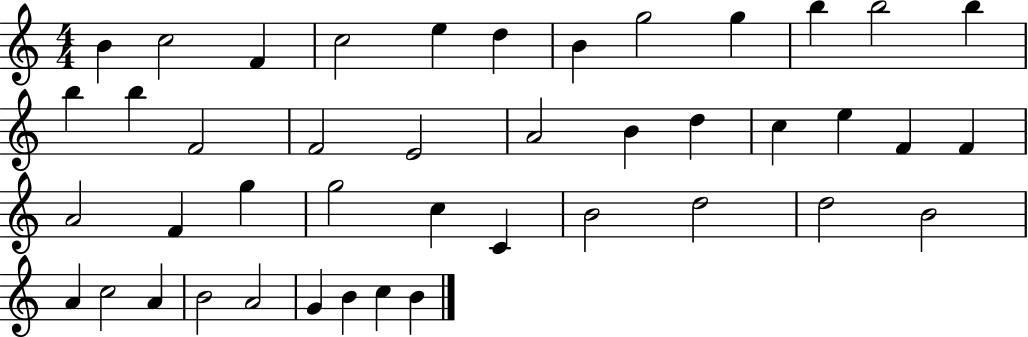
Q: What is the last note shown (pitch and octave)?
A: B4